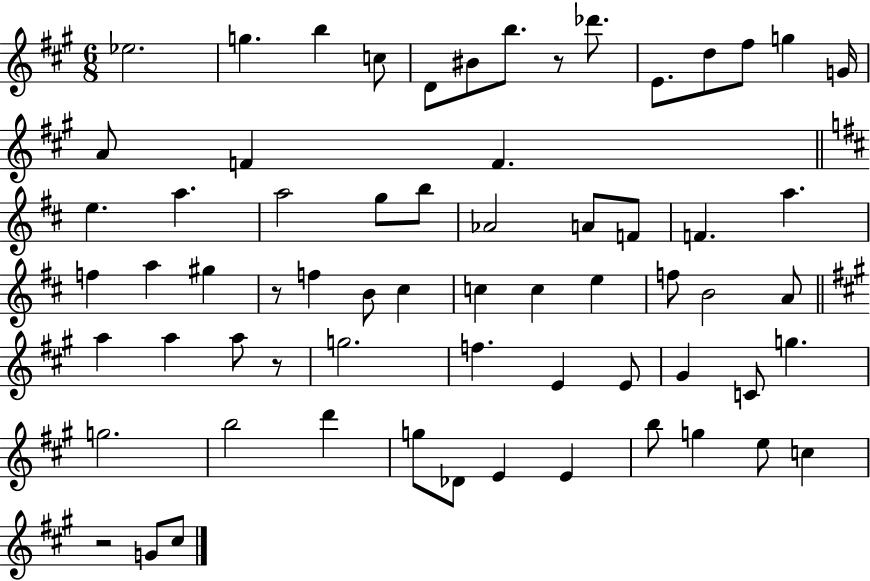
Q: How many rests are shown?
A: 4